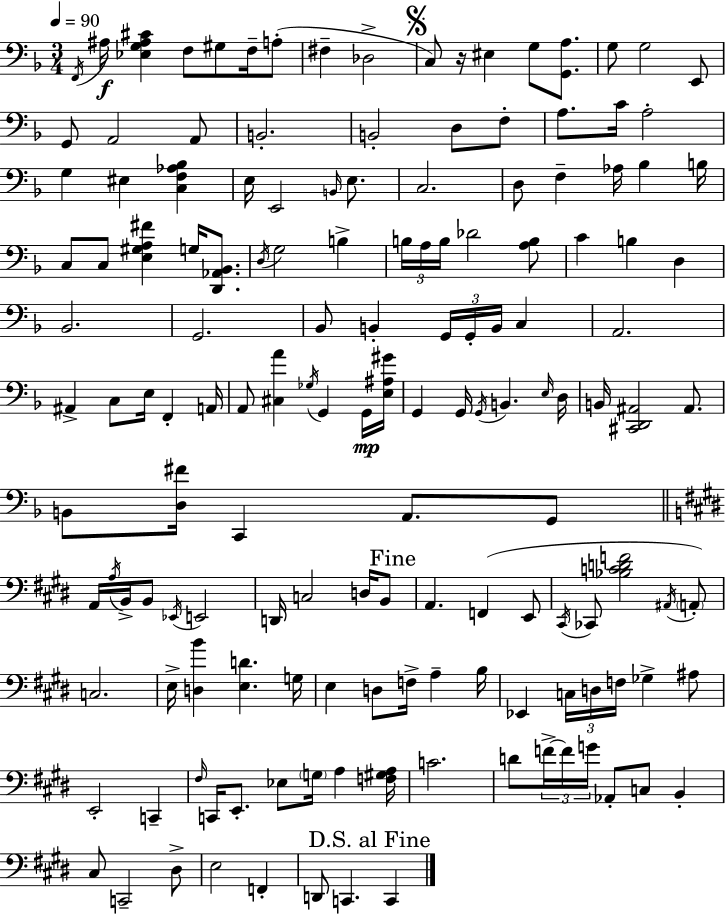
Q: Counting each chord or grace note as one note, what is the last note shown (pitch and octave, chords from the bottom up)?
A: C2